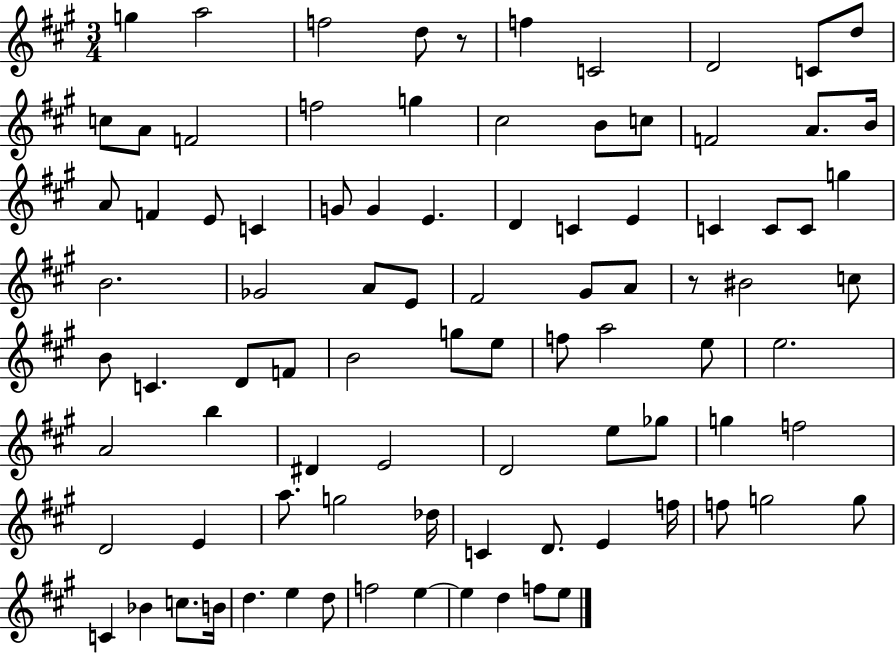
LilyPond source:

{
  \clef treble
  \numericTimeSignature
  \time 3/4
  \key a \major
  g''4 a''2 | f''2 d''8 r8 | f''4 c'2 | d'2 c'8 d''8 | \break c''8 a'8 f'2 | f''2 g''4 | cis''2 b'8 c''8 | f'2 a'8. b'16 | \break a'8 f'4 e'8 c'4 | g'8 g'4 e'4. | d'4 c'4 e'4 | c'4 c'8 c'8 g''4 | \break b'2. | ges'2 a'8 e'8 | fis'2 gis'8 a'8 | r8 bis'2 c''8 | \break b'8 c'4. d'8 f'8 | b'2 g''8 e''8 | f''8 a''2 e''8 | e''2. | \break a'2 b''4 | dis'4 e'2 | d'2 e''8 ges''8 | g''4 f''2 | \break d'2 e'4 | a''8. g''2 des''16 | c'4 d'8. e'4 f''16 | f''8 g''2 g''8 | \break c'4 bes'4 c''8. b'16 | d''4. e''4 d''8 | f''2 e''4~ | e''4 d''4 f''8 e''8 | \break \bar "|."
}